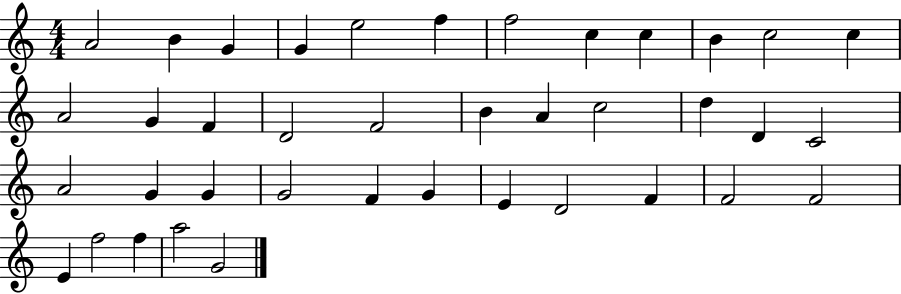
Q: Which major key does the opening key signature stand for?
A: C major